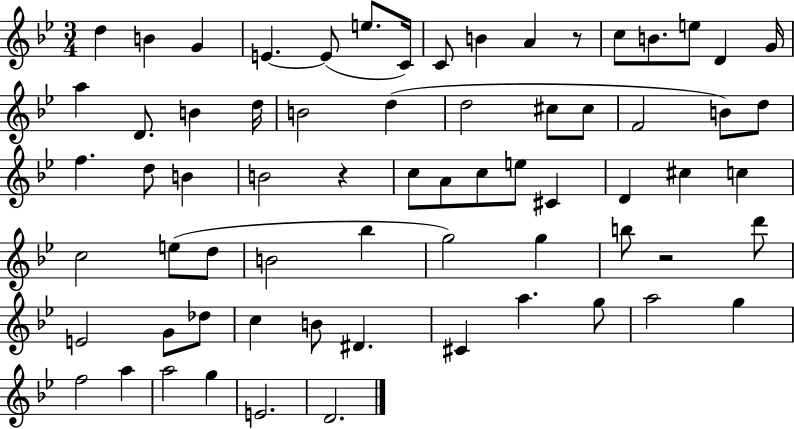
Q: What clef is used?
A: treble